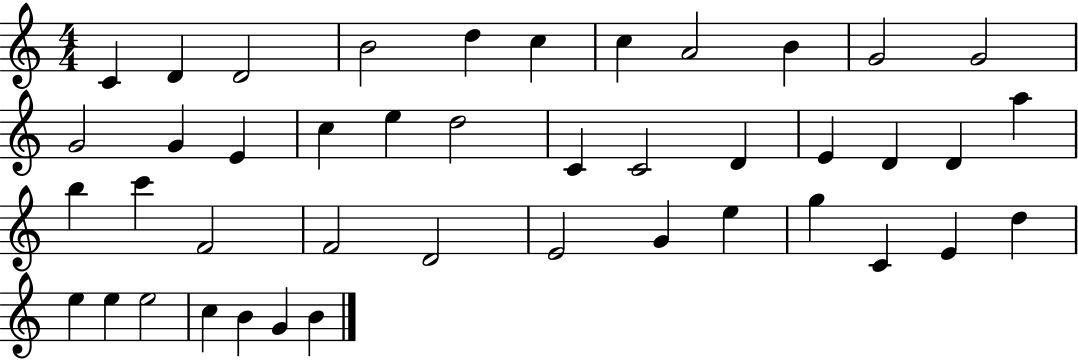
X:1
T:
M:4/4
L:1/8
K:C
C2 D2 D4 | B4 d2 c2 | c2 A4 B2 | G4 G4 |
G4 G2 E2 | c2 e2 d4 | C2 C4 D2 | E2 D2 D2 a2 |
b2 c'2 F4 | F4 D4 | E4 G2 e2 | g2 C2 E2 d2 |
e2 e2 e4 | c2 B2 G2 B2 |]